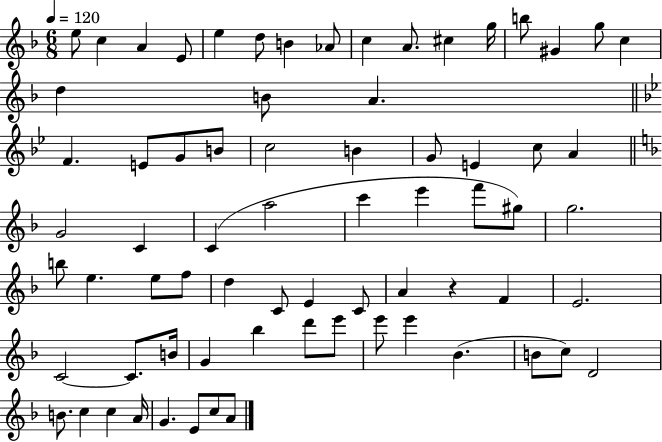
{
  \clef treble
  \numericTimeSignature
  \time 6/8
  \key f \major
  \tempo 4 = 120
  e''8 c''4 a'4 e'8 | e''4 d''8 b'4 aes'8 | c''4 a'8. cis''4 g''16 | b''8 gis'4 g''8 c''4 | \break d''4 b'8 a'4. | \bar "||" \break \key bes \major f'4. e'8 g'8 b'8 | c''2 b'4 | g'8 e'4 c''8 a'4 | \bar "||" \break \key f \major g'2 c'4 | c'4( a''2 | c'''4 e'''4 f'''8 gis''8) | g''2. | \break b''8 e''4. e''8 f''8 | d''4 c'8 e'4 c'8 | a'4 r4 f'4 | e'2. | \break c'2~ c'8. b'16 | g'4 bes''4 d'''8 e'''8 | e'''8 e'''4 bes'4.( | b'8 c''8) d'2 | \break b'8. c''4 c''4 a'16 | g'4. e'8 c''8 a'8 | \bar "|."
}